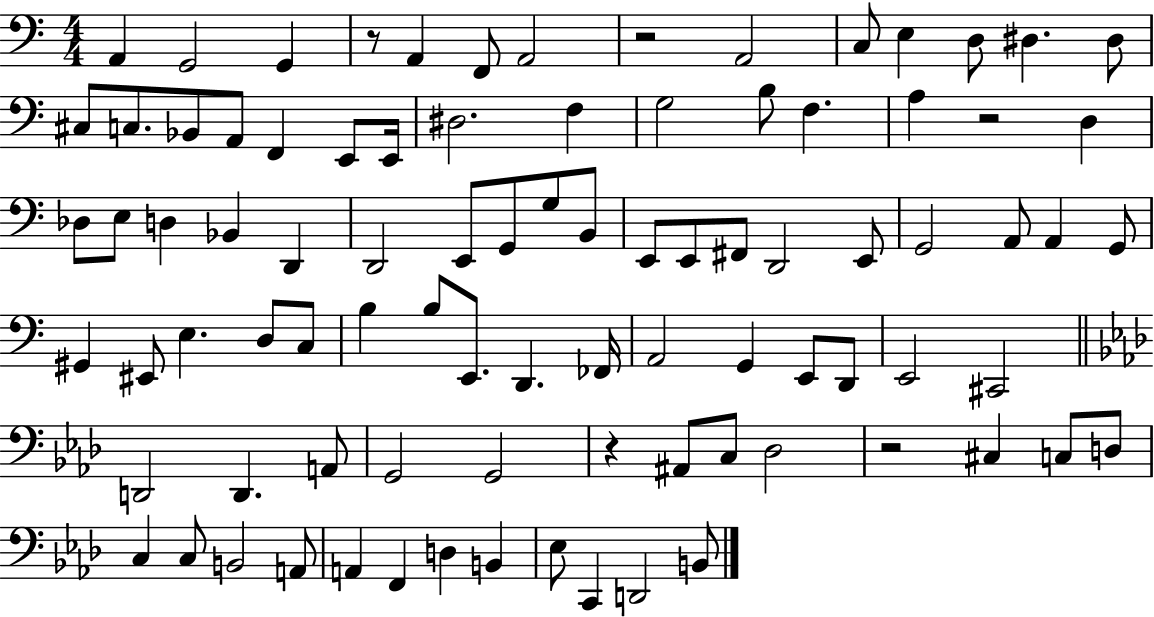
X:1
T:
M:4/4
L:1/8
K:C clef=bass
A,,2 G,,4 G,,2 | z A,,2 F,, A,,4 | z4 A,,4 | C, E,2 D, ^D,3 ^D, |
^C, =C,3/2 _B,, A,, F,,2 E,, E,,/2 | ^D,6 F,2 | G,4 B, F,3 | A,2 z4 D,2 |
_D, E, =D,2 _B,,2 =D,,2 | D,,4 E,, G,, G, B,, | E,, E,, ^F,, D,,4 E,, | G,,4 A,, A,,2 G,, |
^G,,2 ^E,, =E,3 D, C, | B,2 B, E,,3/2 D,,3 _F,,/2 | A,,4 G,,2 E,, D,, | E,,4 ^C,,4 ||
K:Ab clef=bass
=D,,4 =D,,3 =A,, | G,,4 G,,4 | z2 ^A,, C, D,4 | z4 ^C,2 =C, =D, |
C,2 C, =B,,4 =A,, | =A,,2 F,,2 =D,2 =B,,2 | E, C,,2 =D,,4 =B,, |]